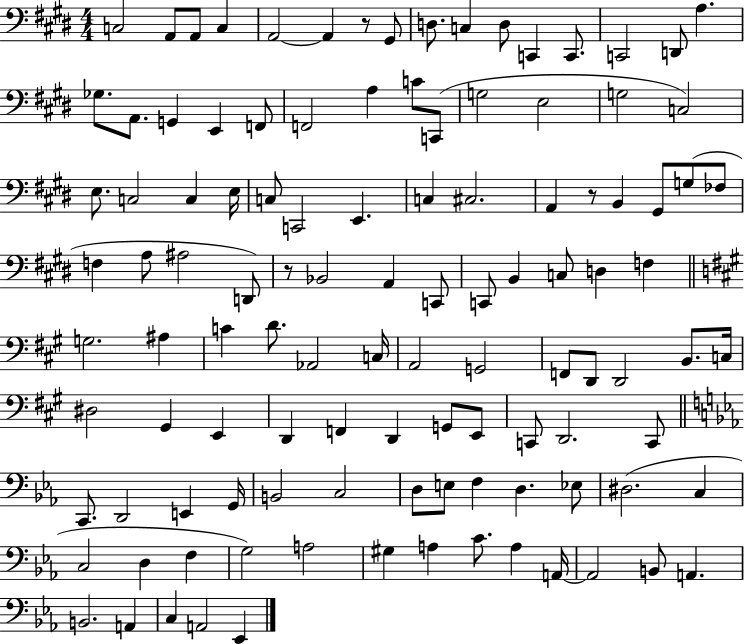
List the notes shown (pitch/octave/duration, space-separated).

C3/h A2/e A2/e C3/q A2/h A2/q R/e G#2/e D3/e. C3/q D3/e C2/q C2/e. C2/h D2/e A3/q. Gb3/e. A2/e. G2/q E2/q F2/e F2/h A3/q C4/e C2/e G3/h E3/h G3/h C3/h E3/e. C3/h C3/q E3/s C3/e C2/h E2/q. C3/q C#3/h. A2/q R/e B2/q G#2/e G3/e Fb3/e F3/q A3/e A#3/h D2/e R/e Bb2/h A2/q C2/e C2/e B2/q C3/e D3/q F3/q G3/h. A#3/q C4/q D4/e. Ab2/h C3/s A2/h G2/h F2/e D2/e D2/h B2/e. C3/s D#3/h G#2/q E2/q D2/q F2/q D2/q G2/e E2/e C2/e D2/h. C2/e C2/e. D2/h E2/q G2/s B2/h C3/h D3/e E3/e F3/q D3/q. Eb3/e D#3/h. C3/q C3/h D3/q F3/q G3/h A3/h G#3/q A3/q C4/e. A3/q A2/s A2/h B2/e A2/q. B2/h. A2/q C3/q A2/h Eb2/q